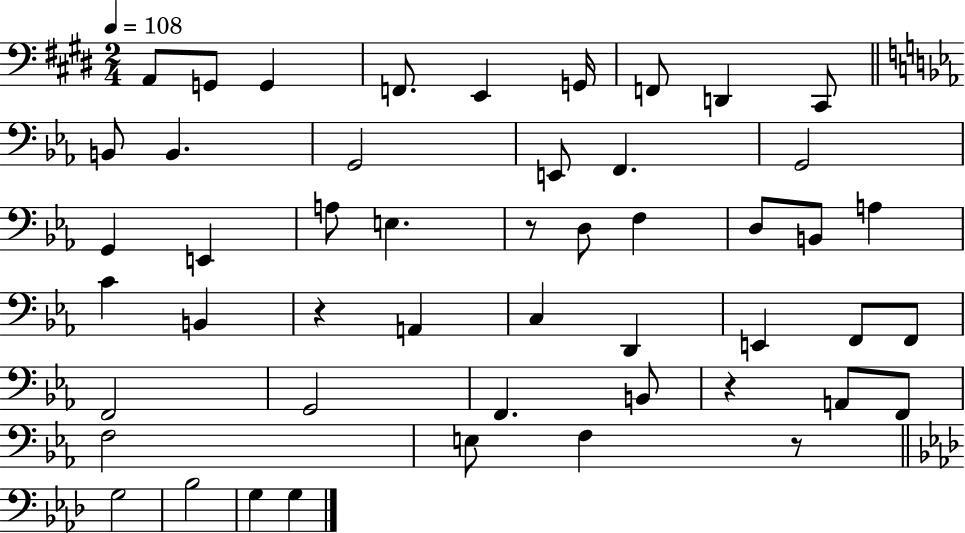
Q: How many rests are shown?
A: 4